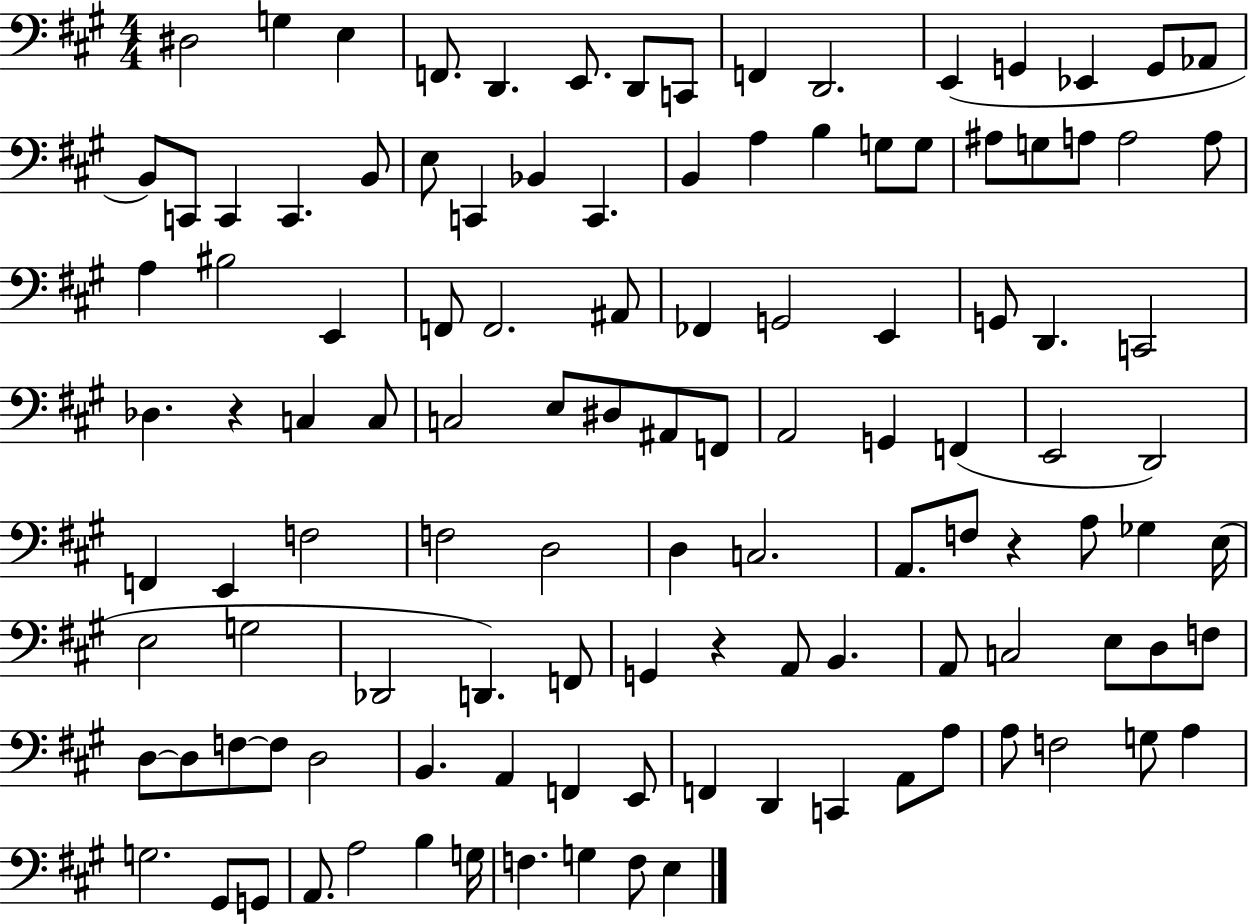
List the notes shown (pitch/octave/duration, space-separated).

D#3/h G3/q E3/q F2/e. D2/q. E2/e. D2/e C2/e F2/q D2/h. E2/q G2/q Eb2/q G2/e Ab2/e B2/e C2/e C2/q C2/q. B2/e E3/e C2/q Bb2/q C2/q. B2/q A3/q B3/q G3/e G3/e A#3/e G3/e A3/e A3/h A3/e A3/q B#3/h E2/q F2/e F2/h. A#2/e Fb2/q G2/h E2/q G2/e D2/q. C2/h Db3/q. R/q C3/q C3/e C3/h E3/e D#3/e A#2/e F2/e A2/h G2/q F2/q E2/h D2/h F2/q E2/q F3/h F3/h D3/h D3/q C3/h. A2/e. F3/e R/q A3/e Gb3/q E3/s E3/h G3/h Db2/h D2/q. F2/e G2/q R/q A2/e B2/q. A2/e C3/h E3/e D3/e F3/e D3/e D3/e F3/e F3/e D3/h B2/q. A2/q F2/q E2/e F2/q D2/q C2/q A2/e A3/e A3/e F3/h G3/e A3/q G3/h. G#2/e G2/e A2/e. A3/h B3/q G3/s F3/q. G3/q F3/e E3/q